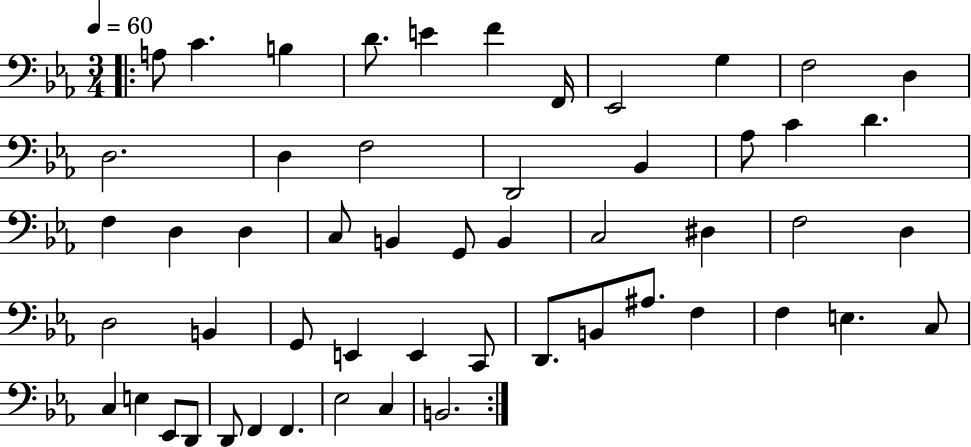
X:1
T:
M:3/4
L:1/8
Q:1/4=60
K:Eb clef=bass
|: =A, C3 =B,2 | D3/2 =E2 F2 F,,/2 | E,,4 G,2 | F,4 D,2 |
D,6 | D,2 F,4 | D,,4 B,,2 | A, C2 D3 |
F,2 D,2 D,2 | C, =B,,2 G,, =B,,2 | C,4 ^D,2 | F,4 D,2 |
D,4 =B,,2 | G,, =E,,2 =E,,2 C,, | D,,3/2 =B,, ^A,3/2 F,2 | F,2 =E,3 C, |
C,2 =E,2 _E,, D,, | D,, F,,2 F,,3 | E,4 C,2 | =B,,6 :|